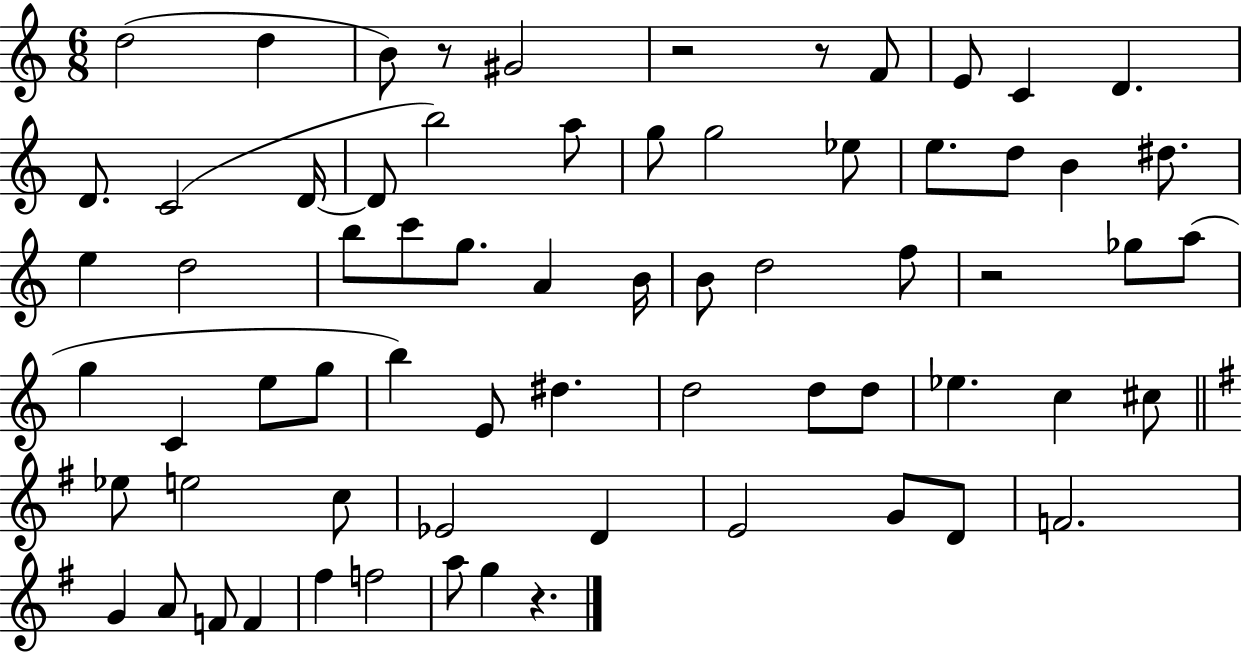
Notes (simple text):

D5/h D5/q B4/e R/e G#4/h R/h R/e F4/e E4/e C4/q D4/q. D4/e. C4/h D4/s D4/e B5/h A5/e G5/e G5/h Eb5/e E5/e. D5/e B4/q D#5/e. E5/q D5/h B5/e C6/e G5/e. A4/q B4/s B4/e D5/h F5/e R/h Gb5/e A5/e G5/q C4/q E5/e G5/e B5/q E4/e D#5/q. D5/h D5/e D5/e Eb5/q. C5/q C#5/e Eb5/e E5/h C5/e Eb4/h D4/q E4/h G4/e D4/e F4/h. G4/q A4/e F4/e F4/q F#5/q F5/h A5/e G5/q R/q.